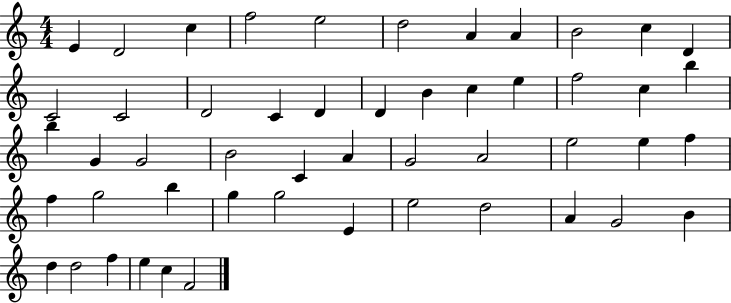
X:1
T:
M:4/4
L:1/8
K:C
E2 D4 c2 | f4 e4 | d4 A2 A2 | B4 c2 D2 |
C4 C4 | D4 C2 D2 | D2 B2 c2 e2 | f4 c2 b2 |
b2 G2 G4 | B4 C2 A2 | G4 A4 | e4 e2 f2 |
f2 g4 b2 | g2 g4 E2 | e4 d4 | A2 G4 B2 |
d2 d4 f2 | e2 c2 F4 |]